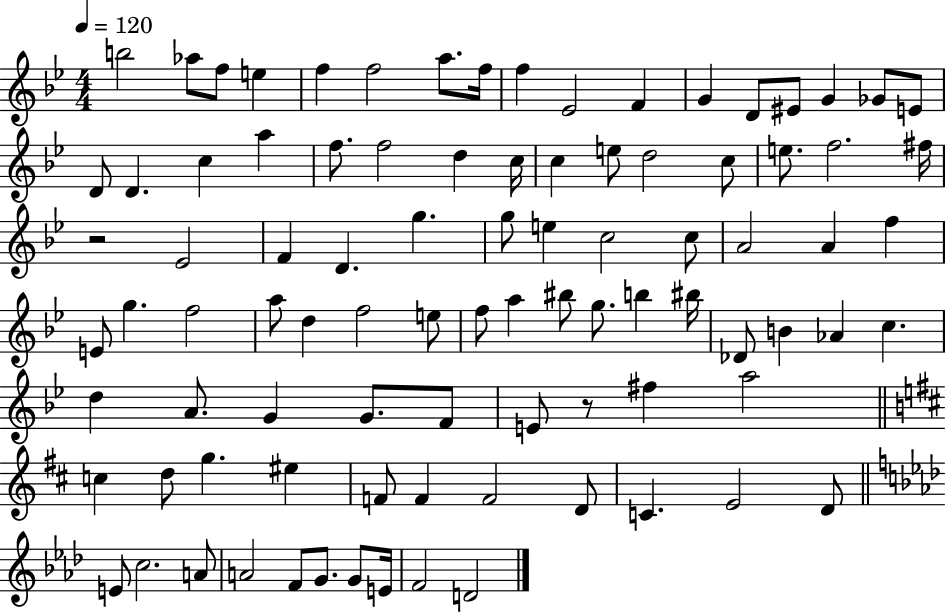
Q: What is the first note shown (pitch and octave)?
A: B5